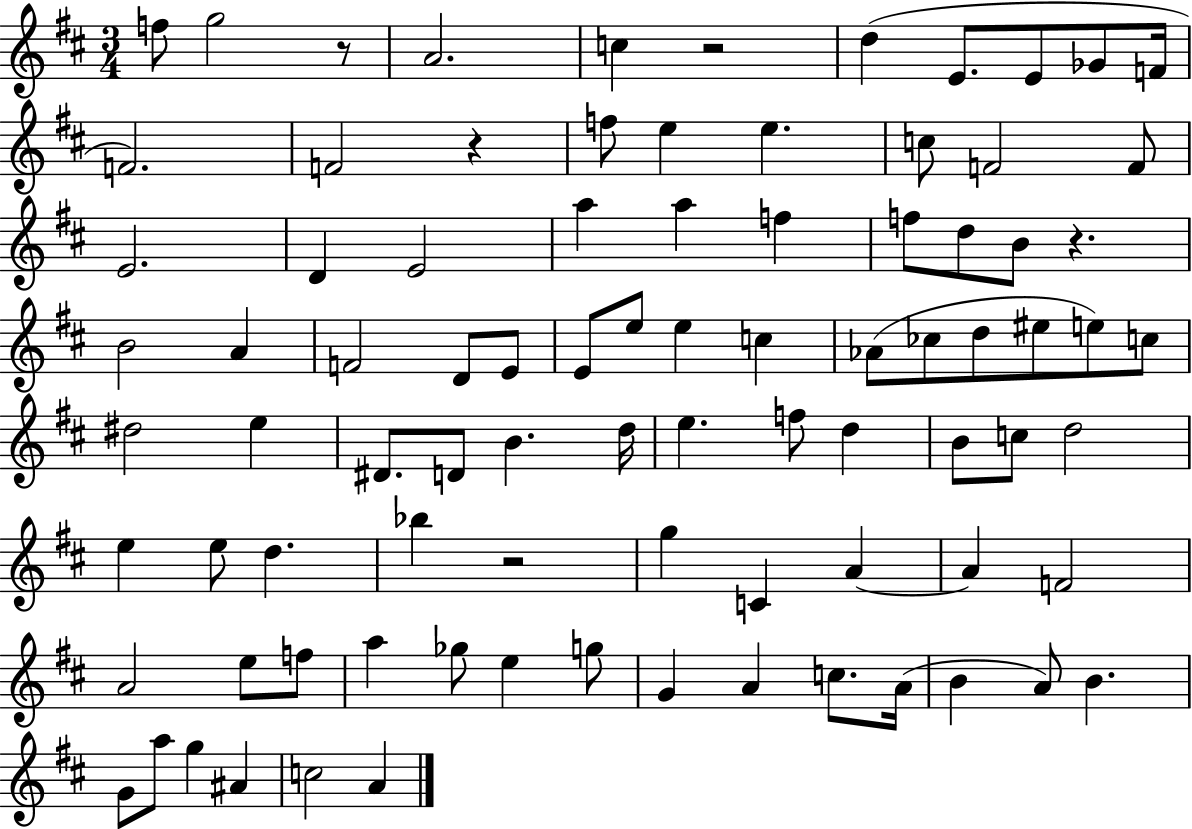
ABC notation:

X:1
T:
M:3/4
L:1/8
K:D
=f g4 z | A6 | =c2 z4 | (d2 E3/2 E _G =F/2 |
=F6) | =F4 z2 | =f e2 e3 | =c =F4 =F |
E6 | D2 E4 | a2 a2 =f2 | =f d B z3 |
B4 A2 | =F4 D E | E e e2 =c2 | (_A _c d ^e =e) =c |
^d4 e2 | ^D3/2 =D B3 =d/2 | e3 =f d2 | B =c d4 |
e2 e d3 | _b2 z4 | g2 =C2 A2- | A2 =F4 |
A4 e =f | a2 _g e2 =g | G2 A2 =c3/2 (A/2 | B2 A) B3 |
G a g2 ^A2 | =c4 A2 |]